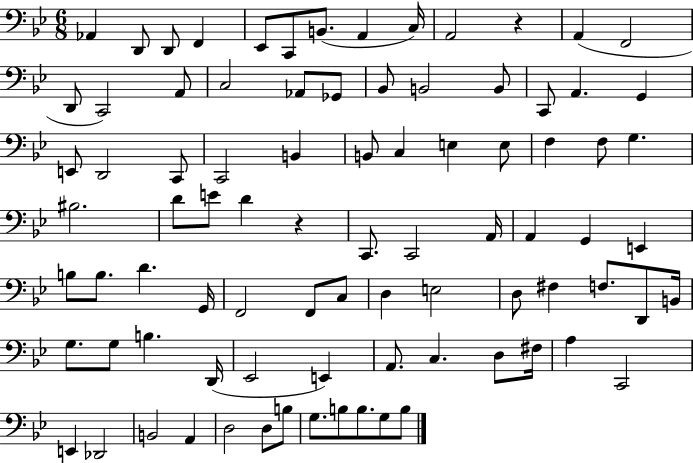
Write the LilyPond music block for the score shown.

{
  \clef bass
  \numericTimeSignature
  \time 6/8
  \key bes \major
  aes,4 d,8 d,8 f,4 | ees,8 c,8 b,8.( a,4 c16) | a,2 r4 | a,4( f,2 | \break d,8 c,2) a,8 | c2 aes,8 ges,8 | bes,8 b,2 b,8 | c,8 a,4. g,4 | \break e,8 d,2 c,8 | c,2 b,4 | b,8 c4 e4 e8 | f4 f8 g4. | \break bis2. | d'8 e'8 d'4 r4 | c,8. c,2 a,16 | a,4 g,4 e,4 | \break b8 b8. d'4. g,16 | f,2 f,8 c8 | d4 e2 | d8 fis4 f8. d,8 b,16 | \break g8. g8 b4. d,16( | ees,2 e,4) | a,8. c4. d8 fis16 | a4 c,2 | \break e,4 des,2 | b,2 a,4 | d2 d8 b8 | g8. b8 b8. g8 b8 | \break \bar "|."
}